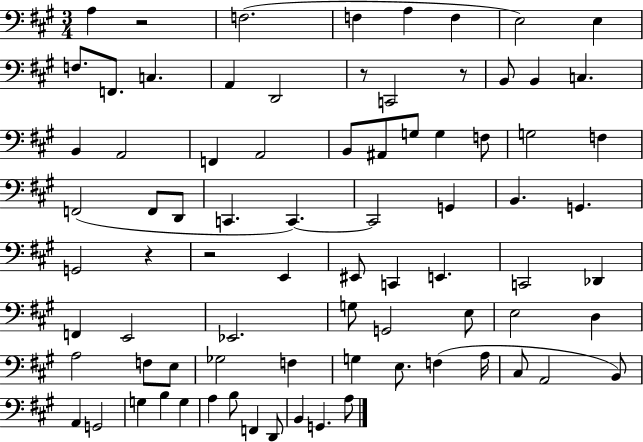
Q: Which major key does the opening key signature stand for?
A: A major